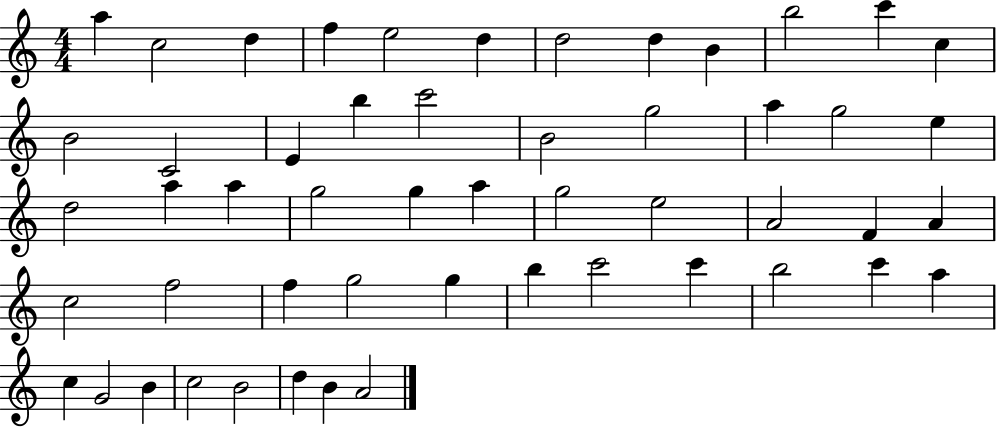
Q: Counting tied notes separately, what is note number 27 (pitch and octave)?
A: G5